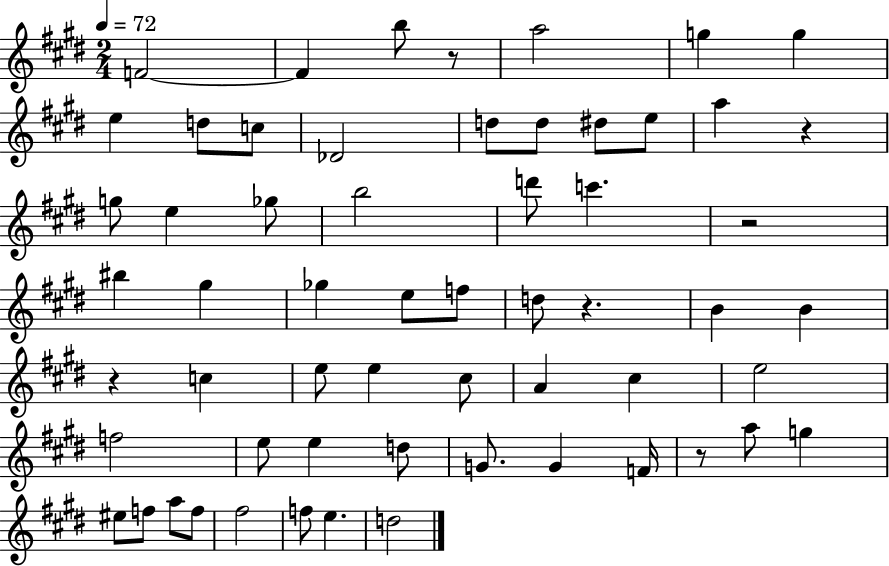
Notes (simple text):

F4/h F4/q B5/e R/e A5/h G5/q G5/q E5/q D5/e C5/e Db4/h D5/e D5/e D#5/e E5/e A5/q R/q G5/e E5/q Gb5/e B5/h D6/e C6/q. R/h B#5/q G#5/q Gb5/q E5/e F5/e D5/e R/q. B4/q B4/q R/q C5/q E5/e E5/q C#5/e A4/q C#5/q E5/h F5/h E5/e E5/q D5/e G4/e. G4/q F4/s R/e A5/e G5/q E#5/e F5/e A5/e F5/e F#5/h F5/e E5/q. D5/h